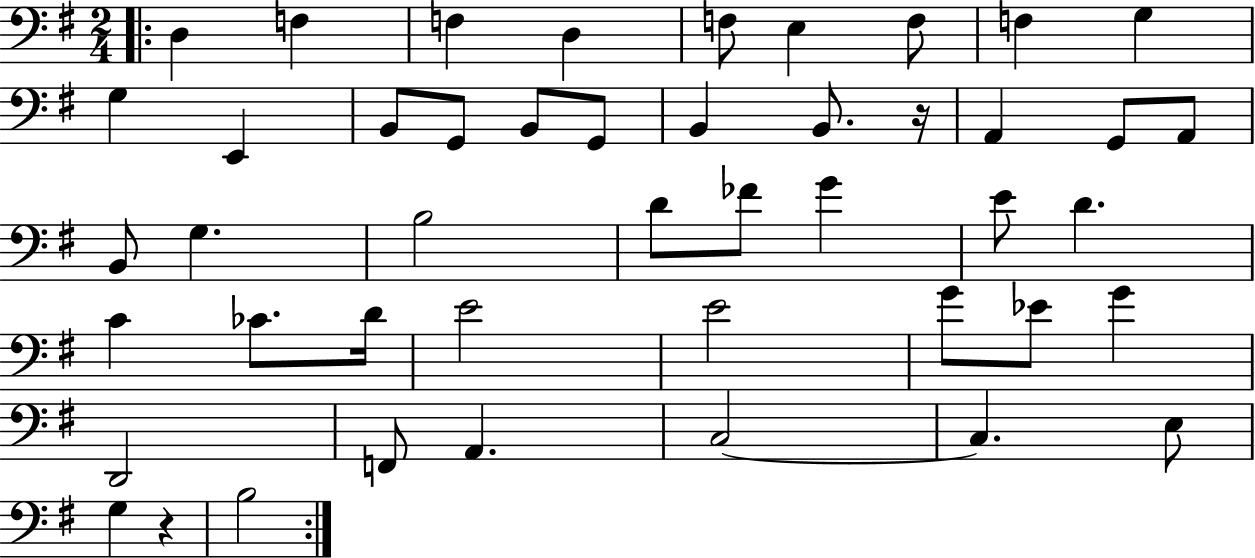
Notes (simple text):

D3/q F3/q F3/q D3/q F3/e E3/q F3/e F3/q G3/q G3/q E2/q B2/e G2/e B2/e G2/e B2/q B2/e. R/s A2/q G2/e A2/e B2/e G3/q. B3/h D4/e Fb4/e G4/q E4/e D4/q. C4/q Cb4/e. D4/s E4/h E4/h G4/e Eb4/e G4/q D2/h F2/e A2/q. C3/h C3/q. E3/e G3/q R/q B3/h